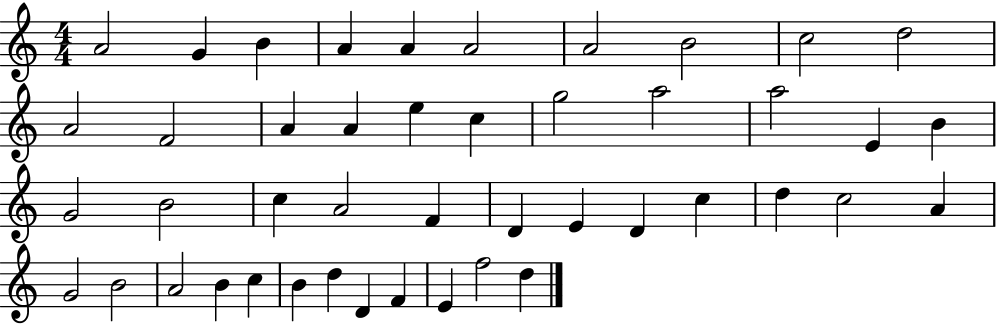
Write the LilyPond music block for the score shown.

{
  \clef treble
  \numericTimeSignature
  \time 4/4
  \key c \major
  a'2 g'4 b'4 | a'4 a'4 a'2 | a'2 b'2 | c''2 d''2 | \break a'2 f'2 | a'4 a'4 e''4 c''4 | g''2 a''2 | a''2 e'4 b'4 | \break g'2 b'2 | c''4 a'2 f'4 | d'4 e'4 d'4 c''4 | d''4 c''2 a'4 | \break g'2 b'2 | a'2 b'4 c''4 | b'4 d''4 d'4 f'4 | e'4 f''2 d''4 | \break \bar "|."
}